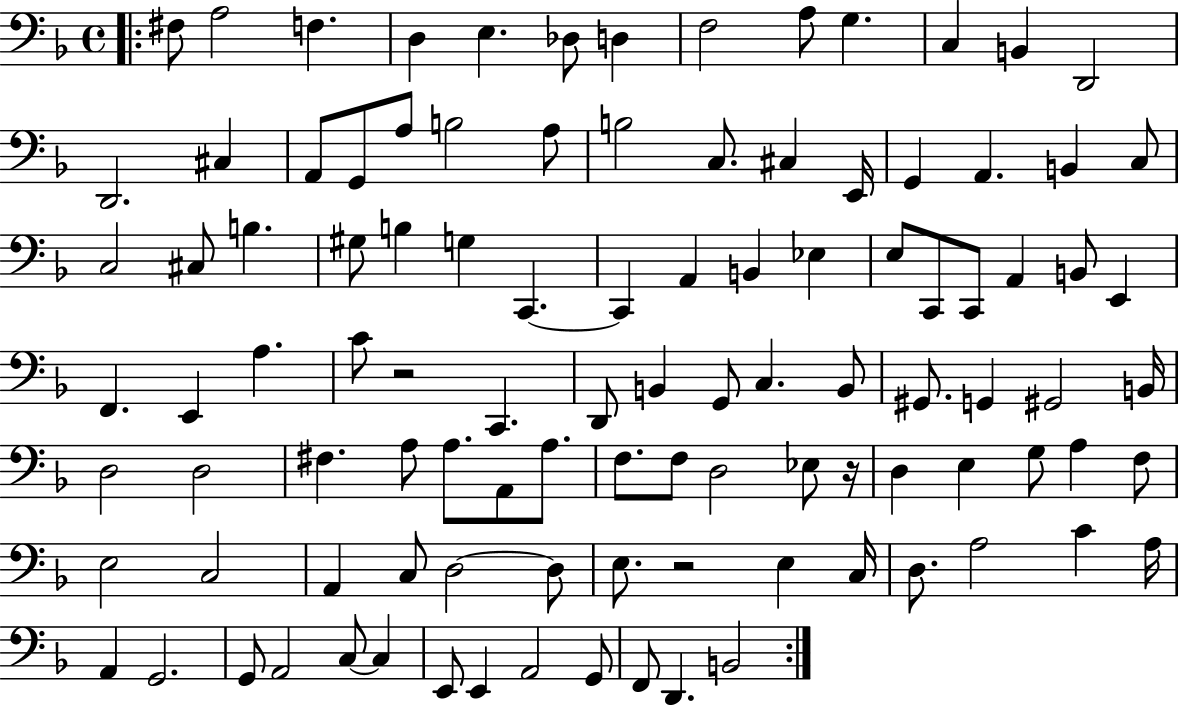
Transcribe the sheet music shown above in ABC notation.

X:1
T:
M:C
L:1/8
K:F clef=bass
|: ^F, A,4 =F,3 | D,2 E,3 _D, =D,2 | F,4 A, G,3 | C,2 =B,,2 D,,4 |
D,,6 ^C,2 | A,, G,, A, =B,4 A, | =B,4 C,3/2 ^C,2 E,,/2 | G,,2 A,,3 =B,,2 C, |
C,4 ^C, =B,3 | ^G, =B,2 =G,2 C,,3- | C,,2 A,,2 =B,,2 _E,2 | E, C,, C,, A,,2 =B,, E,,2 |
F,,3 E,,2 A,3 | C z4 C,,3 | D,, =B,,2 G,, C,3 =B,, | ^G,,3/2 =G,,2 ^G,,4 =B,,/2 |
D,4 D,4 | ^F,3 A, A,3/2 A,, A,3/2 | F,3/2 F, D,4 _E, z/2 | D,2 E,2 G, A,2 F, |
E,4 C,4 | A,,2 C, D,4- D, | E,3/2 z4 E,2 C,/2 | D,3/2 A,4 C2 A,/2 |
A,,2 G,,6 | G,, A,,4 C,- C,2 | E,, E,,2 A,,4 G,, | F,, D,,3 =B,,4 :|